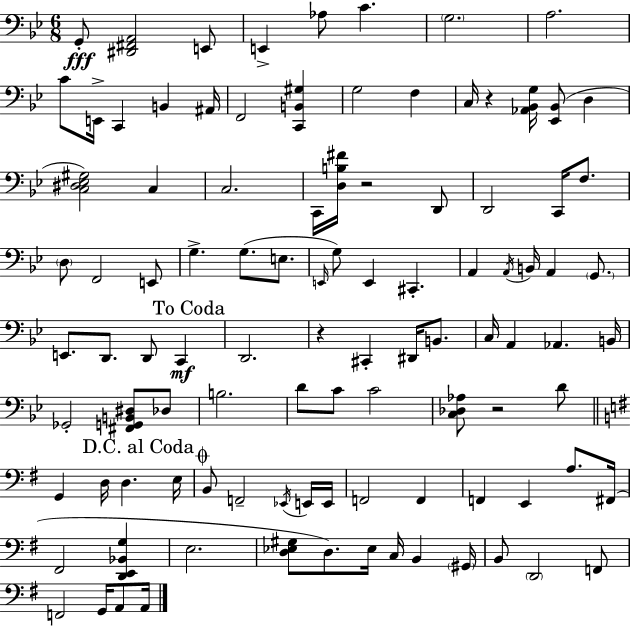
X:1
T:
M:6/8
L:1/8
K:Gm clef=bass
!fff!.G,, [^D,,^F,,A,,]4 =E,, | !accent!=E,,2 _A, C3 | G,6 | A,6 |
C !accent!=E,,/2 C,,2 =B,,2 ^A,,/2 | F,,4 [C,,=B,,^G,]2 | G,4 F,2 | C,/2 z2 [_A,,B,,G,]/2 ([E,,B,,] D,2 |
[C,^D,E,^G,]4) C,2 | C,6 | C,,/2 [D,=B,^F]/2 z4 D,, | D,,4 C,,/2 F,3/2 |
D, F,,4 =E,, | !accent!G,3 (G,3/2 =E,3/2 | {=E,,/2} G,) =E,,2 .^C,,3 | A,,2 {/A,,/2} =B,,/2 A,,2 G,,3/2 |
=E,,3/2 D,,3/2 D,, !mf!C,,2 "^To Coda"| D,,6 | z2 .^C,,2 ^D,,/2 =B,,3/2 | C,/2 A,,2 _A,,3 =B,,/2 |
._G,,4 [^F,,=G,,=B,,^D,] _D, | =B,6 | D C C4 | [C,_D,_A,] z4 =D ||
K:Em clef=bass
G,,2 D,/2 D,3 E,/2 "^D.C. al Coda"| !coda!B,, !tenuto!=F,,4 {/_E,,/2} =E,,/2 =E,,/2 | =F,,4 =F,,2 | =F,,2 E,,2 A,3/2 (^F,,/2 |
F,,4 [D,,E,,_B,,G,]2 | E,6 | [D,_E,^G,] D,3/2) _E,/2 C,/2 B,,2 ^G,,/2 | B,, D,,4 =F,, |
=F,,4 G,,/2 A,, A,,/2 |]